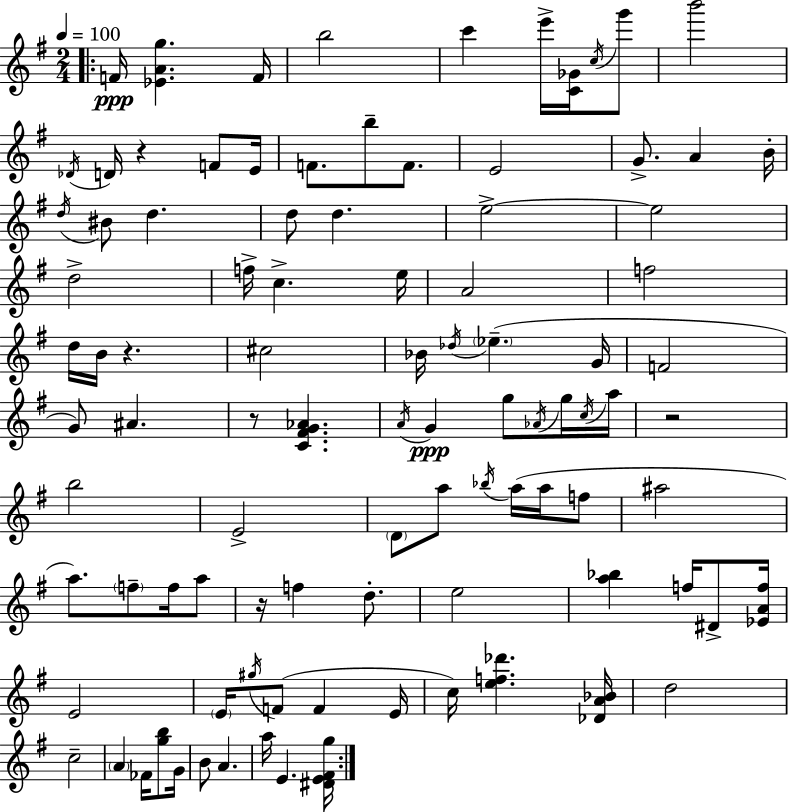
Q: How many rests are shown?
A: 5